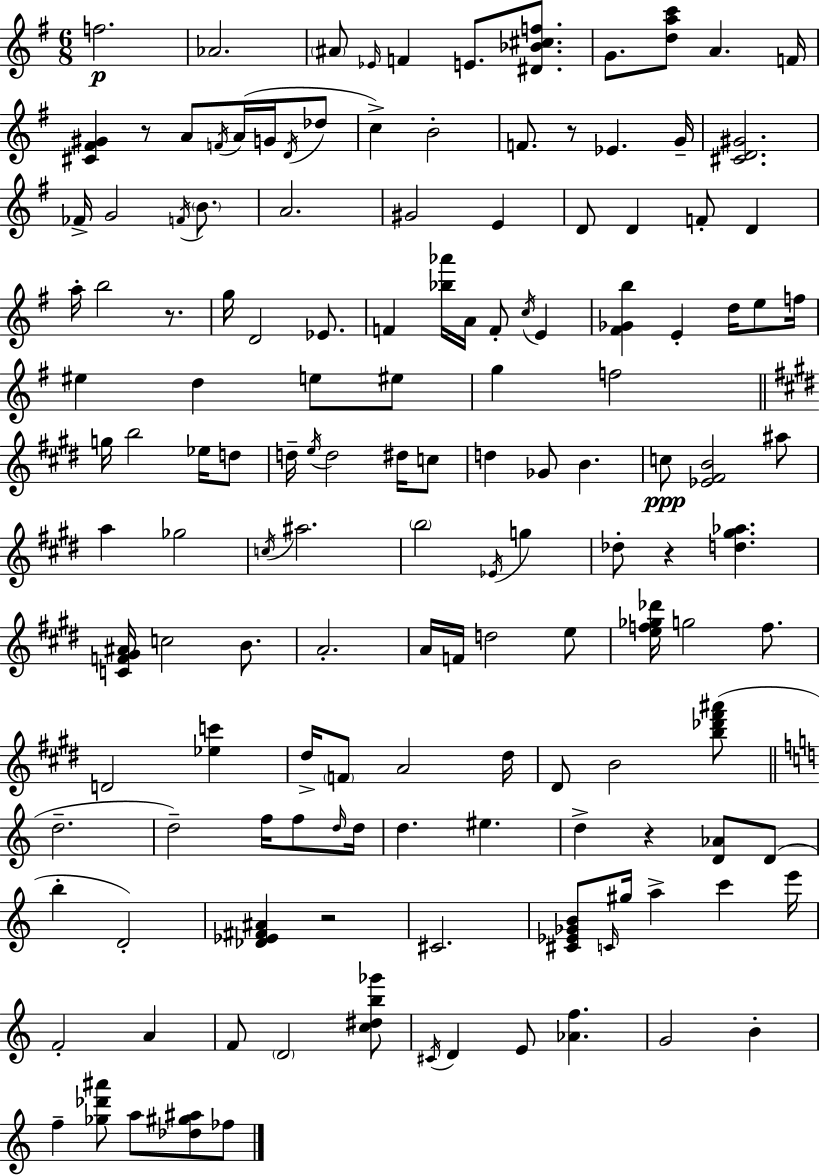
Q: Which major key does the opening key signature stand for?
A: G major